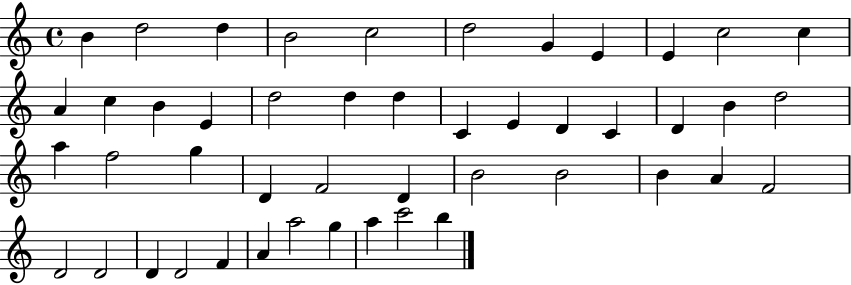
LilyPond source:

{
  \clef treble
  \time 4/4
  \defaultTimeSignature
  \key c \major
  b'4 d''2 d''4 | b'2 c''2 | d''2 g'4 e'4 | e'4 c''2 c''4 | \break a'4 c''4 b'4 e'4 | d''2 d''4 d''4 | c'4 e'4 d'4 c'4 | d'4 b'4 d''2 | \break a''4 f''2 g''4 | d'4 f'2 d'4 | b'2 b'2 | b'4 a'4 f'2 | \break d'2 d'2 | d'4 d'2 f'4 | a'4 a''2 g''4 | a''4 c'''2 b''4 | \break \bar "|."
}